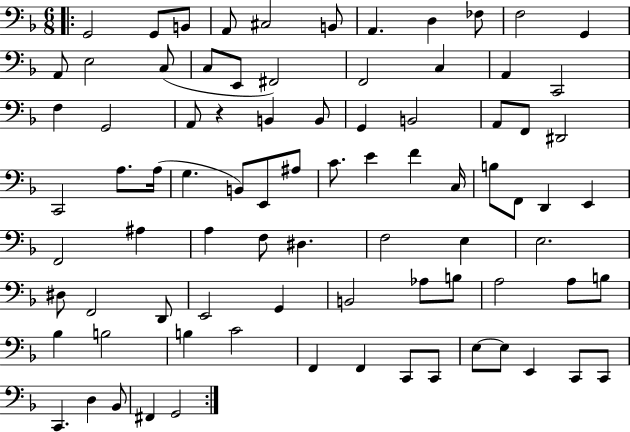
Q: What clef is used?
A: bass